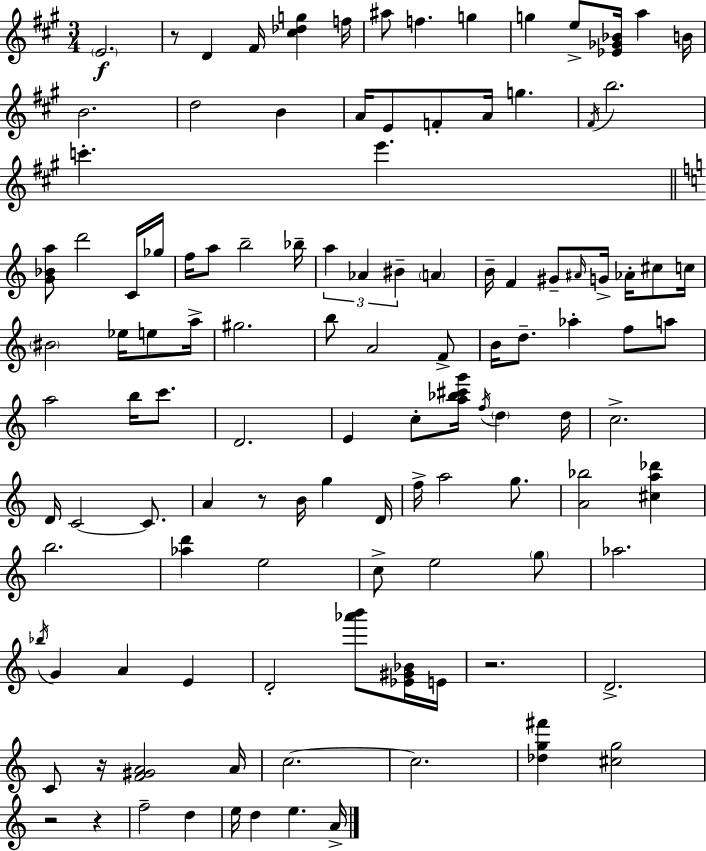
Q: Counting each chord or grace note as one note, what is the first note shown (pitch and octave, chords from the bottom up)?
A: E4